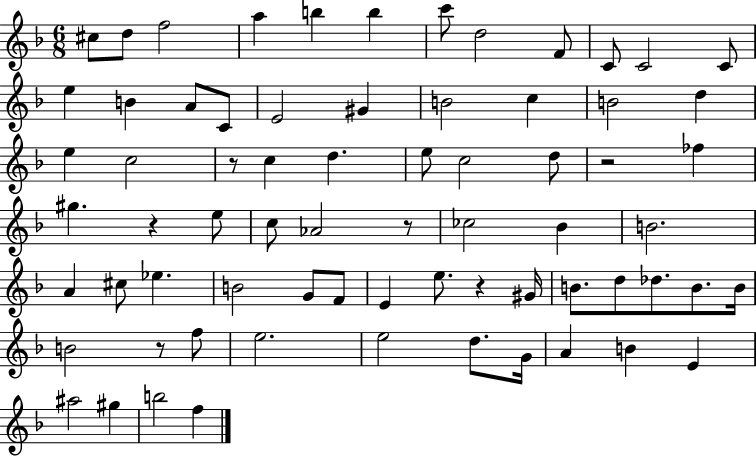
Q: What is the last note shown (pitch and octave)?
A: F5